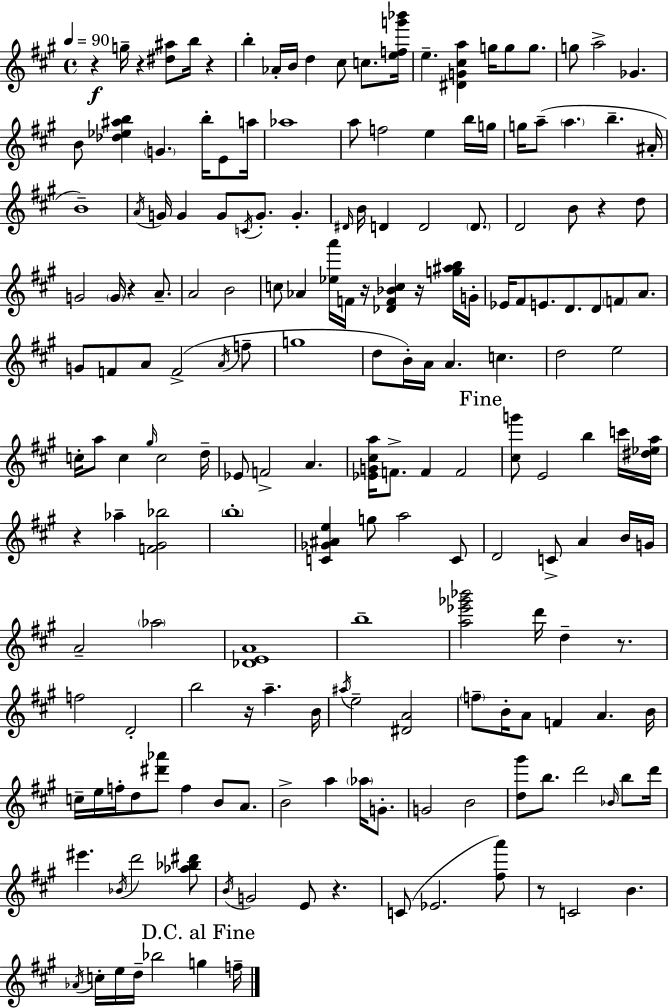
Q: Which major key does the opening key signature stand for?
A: A major